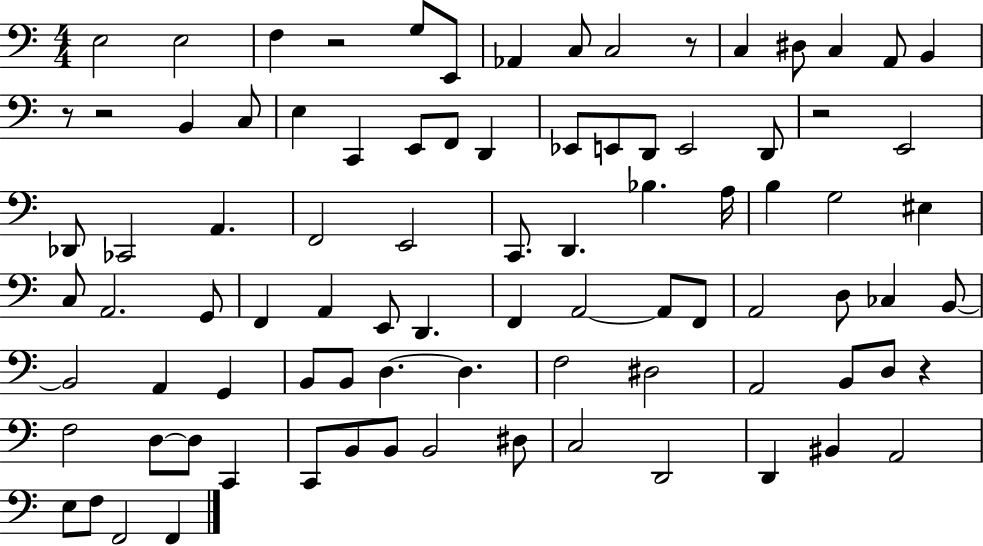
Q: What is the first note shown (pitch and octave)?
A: E3